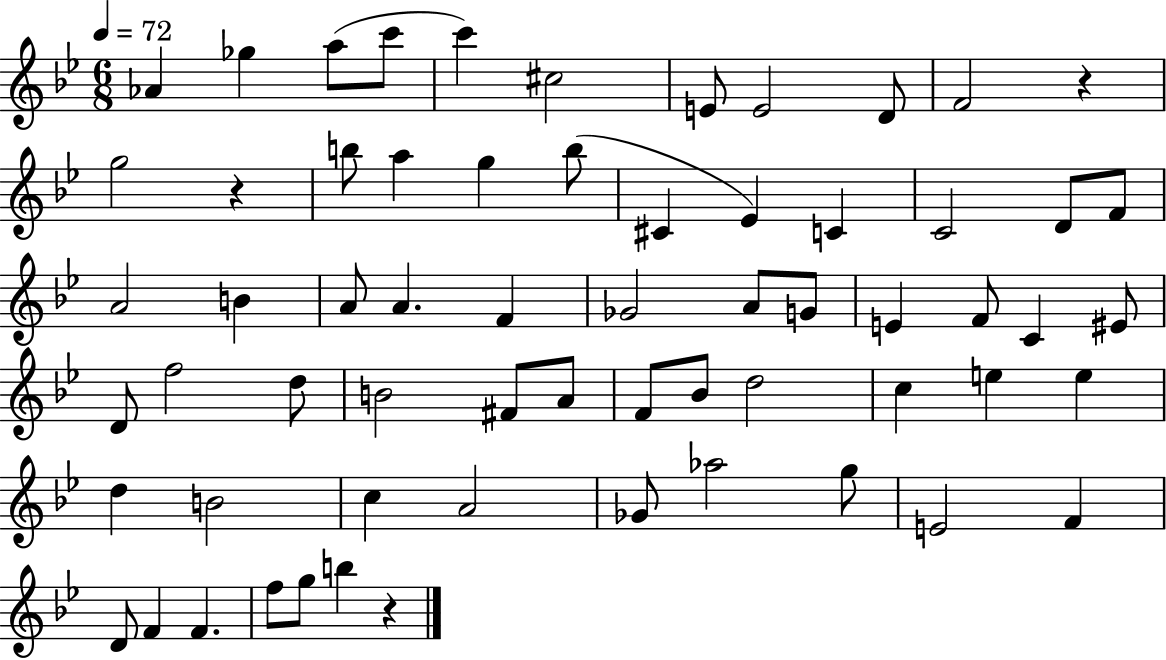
Ab4/q Gb5/q A5/e C6/e C6/q C#5/h E4/e E4/h D4/e F4/h R/q G5/h R/q B5/e A5/q G5/q B5/e C#4/q Eb4/q C4/q C4/h D4/e F4/e A4/h B4/q A4/e A4/q. F4/q Gb4/h A4/e G4/e E4/q F4/e C4/q E#4/e D4/e F5/h D5/e B4/h F#4/e A4/e F4/e Bb4/e D5/h C5/q E5/q E5/q D5/q B4/h C5/q A4/h Gb4/e Ab5/h G5/e E4/h F4/q D4/e F4/q F4/q. F5/e G5/e B5/q R/q